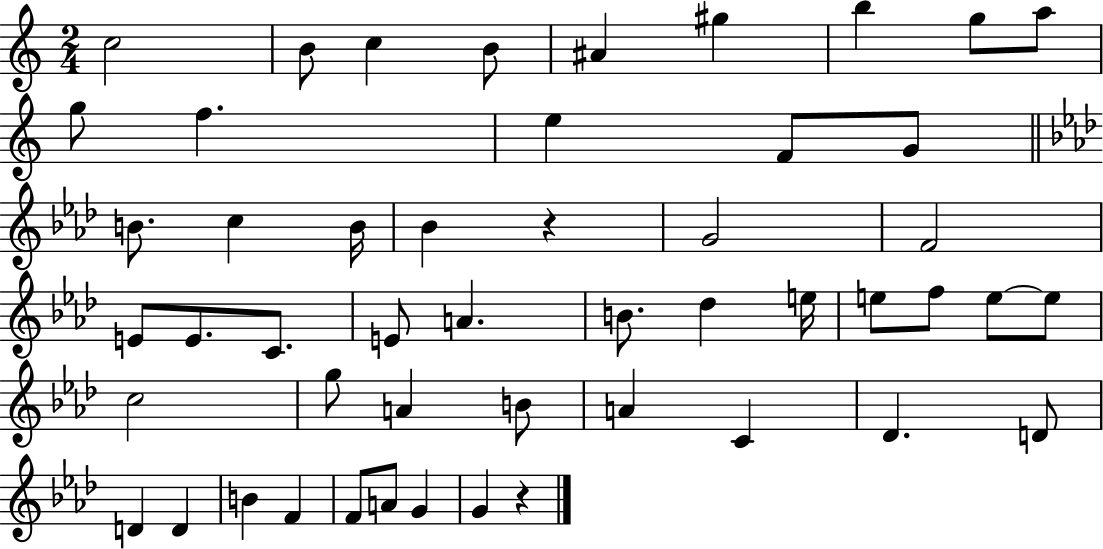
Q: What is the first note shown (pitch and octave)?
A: C5